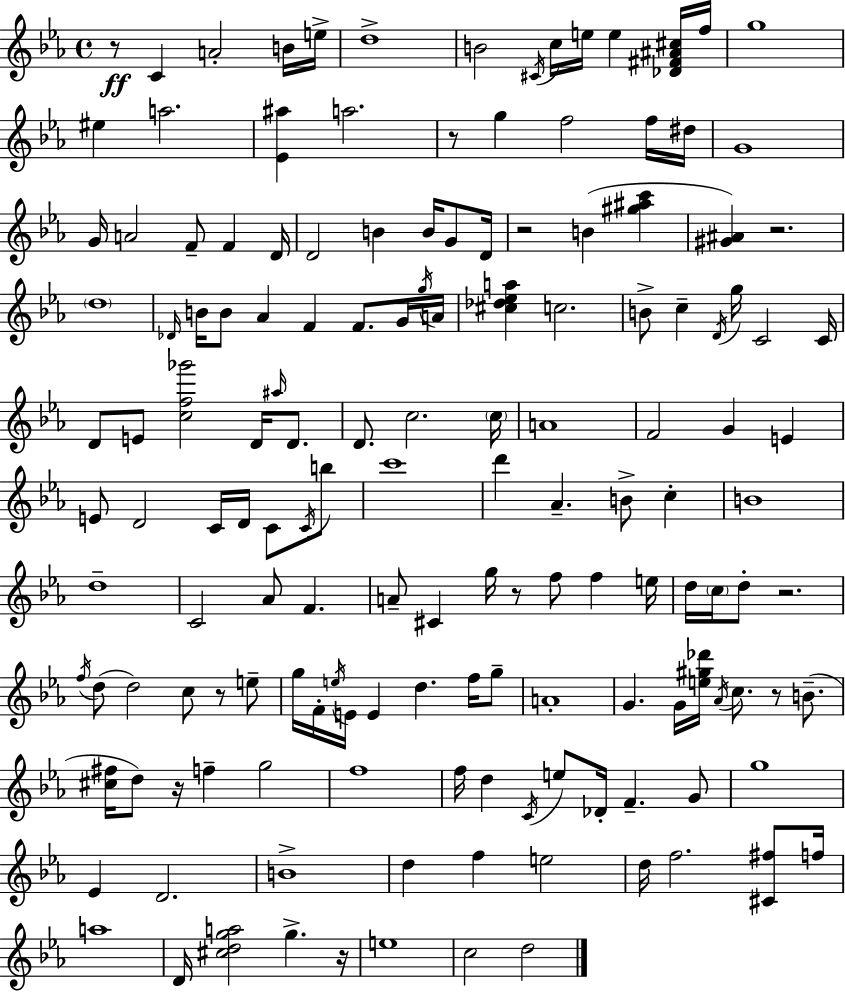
X:1
T:
M:C
L:1/8
K:Eb
!ff!z C2 .=A4 =B/2 !accent!=e/2 | !accent!d8 | =B4 {/^C/2} =c/2 =e/2 =e2 [_D^F^A^c]/2 =f/2 | g8 |
^e2 =a6 | [E^a]2 =a6 | z g2 f4 f/2 ^d/2 | G8 |
G/2 =A4 !tenuto!F F2 D/2 | D4 =B2 =B/2 G D/2 | z4 (=B2 [^g^ac']2 | [^G^A]2) z6 |
d8 | {_D/2} =B/2 =B A2 F2 F3/2 G/2 {/g/2} =A/2 | [^c_de=a]2 =c6 | !accent!=B !tenuto!c2 {/D/2} g/2 C4 C/2 |
D =E [cf_g']4 D/2 {^a/2} D3/2 | D3/2 c6 c/2 | =A8 | F4 G2 =E2 |
=E D4 C/2 D/2 C {/C/2} =b | c'8 | d'2 !tenuto!A3 !accent!=B .c2 | =B8 |
!tenuto!d8 | C4 A F3 | !tenuto!=A ^C2 g/2 z f f2 =e/2 | d/2 c/2 .d z6 |
{/f/2} (d d4) c z !tenuto!=e | g/2 .F/2 {/=e/2} =E/2 =E2 d3 f/2 !tenuto!g | .=A8 | G3 G/2 [=e^g_d']/2 {/A/2} c3/2 z (!tenuto!=B3/2 |
[^c^f]/2 d) z/2 !tenuto!=f2 g4 | f8 | f/2 d2 {/C/2} =e ._D/2 !tenuto!F3 G | g8 |
E2 D6 | !accent!=B8 | d2 f2 =e4 | d/2 f6 [^C^f] =f/2 |
=a8 | D/2 [^cdg=a]4 !accent!g3 z/2 | =e8 | c4 d4 |]